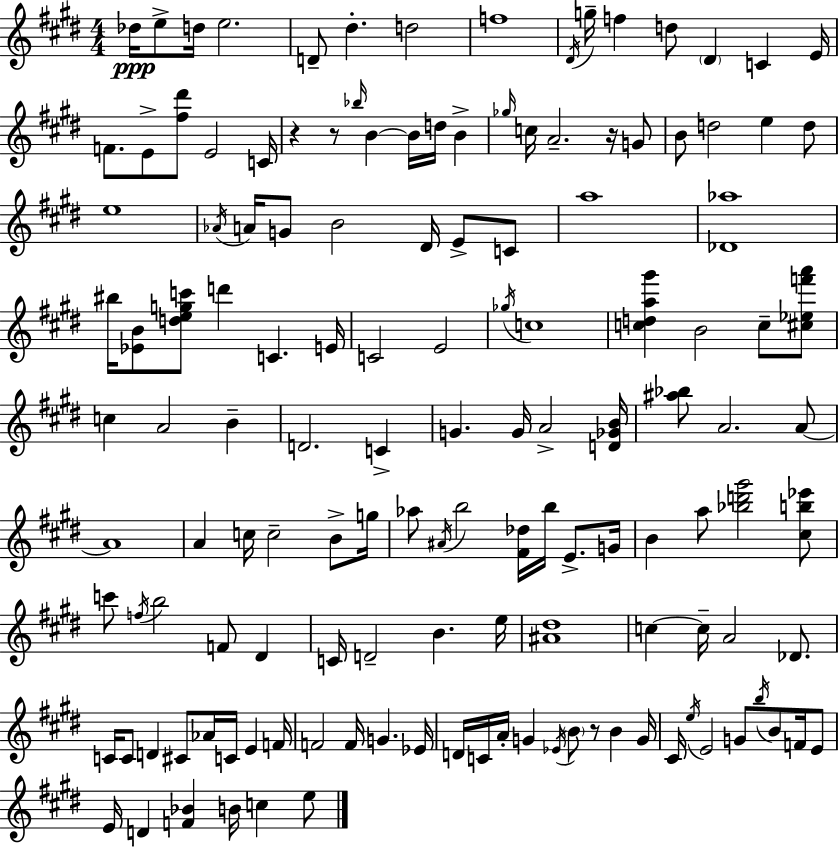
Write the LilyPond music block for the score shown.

{
  \clef treble
  \numericTimeSignature
  \time 4/4
  \key e \major
  des''16\ppp e''8-> d''16 e''2. | d'8-- dis''4.-. d''2 | f''1 | \acciaccatura { dis'16 } g''16-- f''4 d''8 \parenthesize dis'4 c'4 e'16 | \break f'8. e'8-> <fis'' dis'''>8 e'2 c'16 | r4 r8 \grace { bes''16 } b'4~ b'16 d''16 b'4-> | \grace { ges''16 } c''16 a'2.-- r16 g'8 | b'8 d''2 e''4 d''8 | \break e''1 | \acciaccatura { aes'16 } a'16 g'8 b'2 dis'16 e'8-> c'8 | a''1 | <des' aes''>1 | \break bis''16 <ees' b'>8 <d'' e'' g'' c'''>8 d'''4 c'4. e'16 | c'2 e'2 | \acciaccatura { ges''16 } c''1 | <c'' d'' a'' gis'''>4 b'2 c''8-- <cis'' ees'' f''' a'''>8 | \break c''4 a'2 b'4-- | d'2. c'4-> | g'4. g'16 a'2-> <d' ges' b'>16 | <ais'' bes''>8 a'2. a'8~ | \break a'1 | a'4 c''16 c''2-- b'8-> g''16 | aes''8 \acciaccatura { ais'16 } b''2 <fis' des''>16 b''16 e'8.-> g'16 | b'4 a''8 <bes'' d''' gis'''>2 <cis'' b'' ees'''>8 | \break c'''8 \acciaccatura { f''16 } b''2 f'8 dis'4 | c'16 d'2-- b'4. e''16 | <ais' dis''>1 | c''4~ c''16-- a'2 des'8. | \break c'16 c'8 d'4 cis'8 aes'16 c'16 e'4 f'16 | f'2 f'16 g'4. ees'16 | d'16 c'16 a'16-. g'4 \acciaccatura { ees'16 } \parenthesize b'8 r8 b'4 g'16 | cis'16 \acciaccatura { e''16 } e'2 g'8 \acciaccatura { b''16 } b'8 f'16 e'8 | \break e'16 d'4 <f' bes'>4 b'16 c''4 e''8 | \bar "|."
}